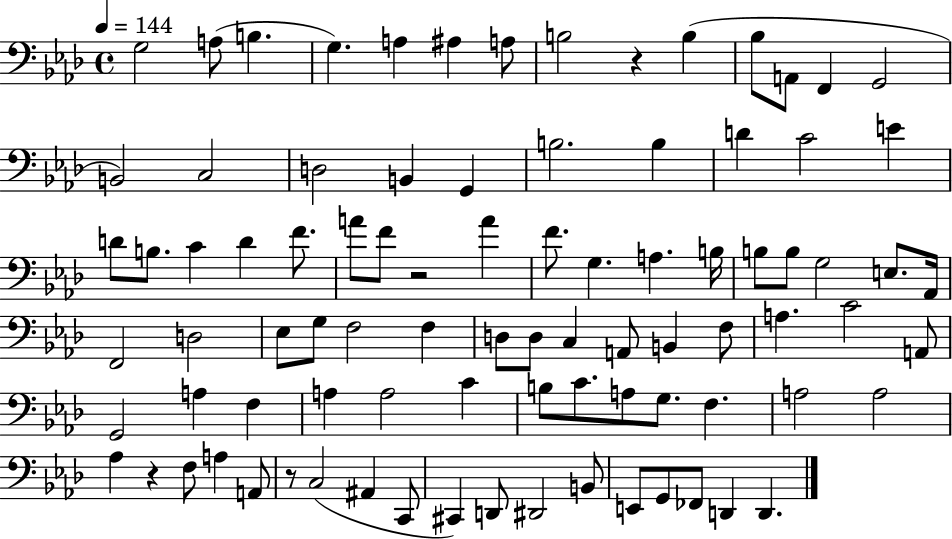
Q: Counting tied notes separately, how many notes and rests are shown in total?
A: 88